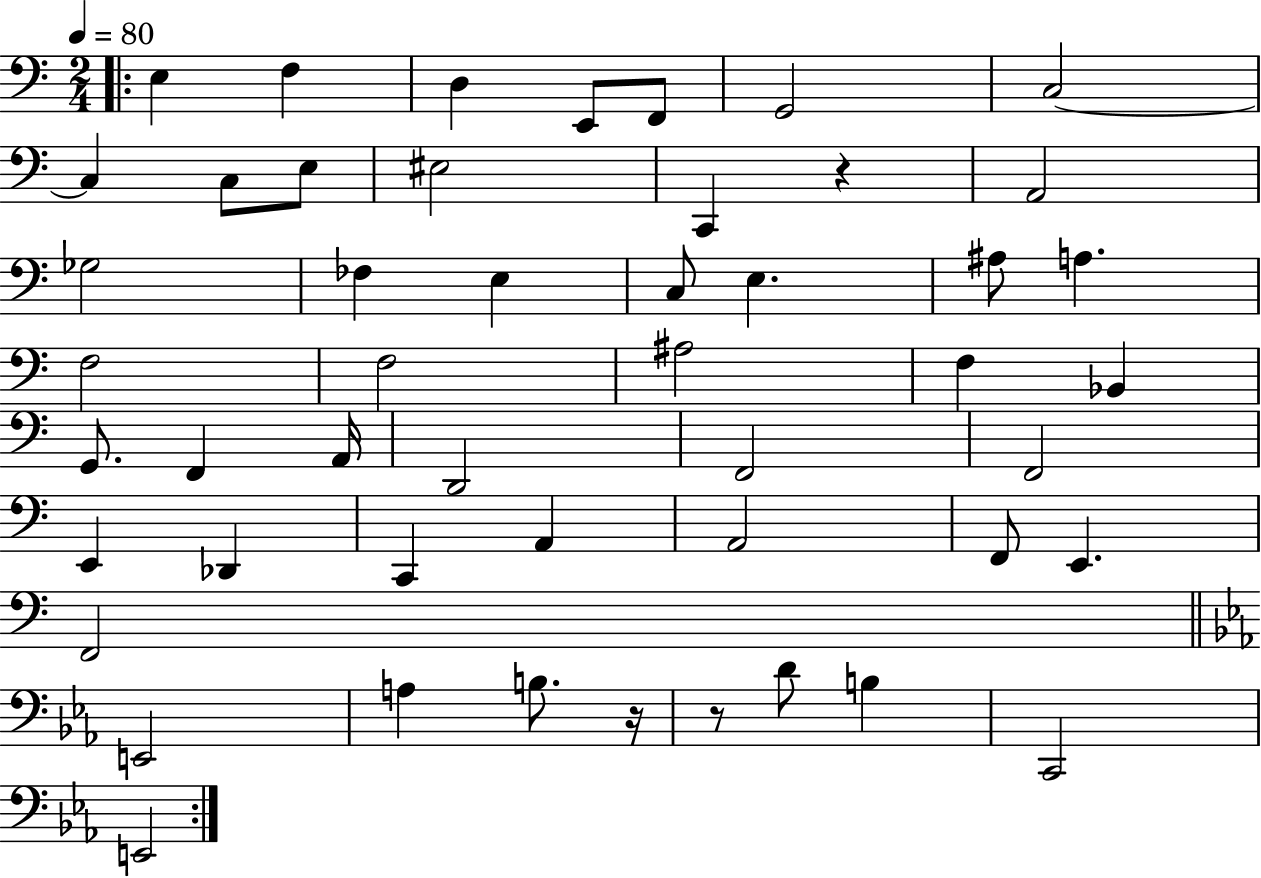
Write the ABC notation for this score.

X:1
T:
M:2/4
L:1/8
Q:1/4=80
K:C clef=bass
|: E,2 F,2 | D,2 E,, F,, | G,,4 | C,4- |
C,2 C, E, | ^E,4 | C,,2 z2 | A,,4 |
_G,4 | _F,2 E,2 | C, E,3 | ^A, =A,3 |
F,4 | F,4 | ^A,4 | F,2 _B,,2 |
G,,3/2 F,,2 A,,/2 | D,,4 | F,,4 | F,,4 |
E,,2 _D,,2 | C,,2 A,,2 | A,,4 | F,, E,,3 |
F,,4 ||
K:Eb clef=bass
=E,,4 | =A,2 =B,3/2 z/2 | z D =B,2 | C,,4 |
=E,,4 :|